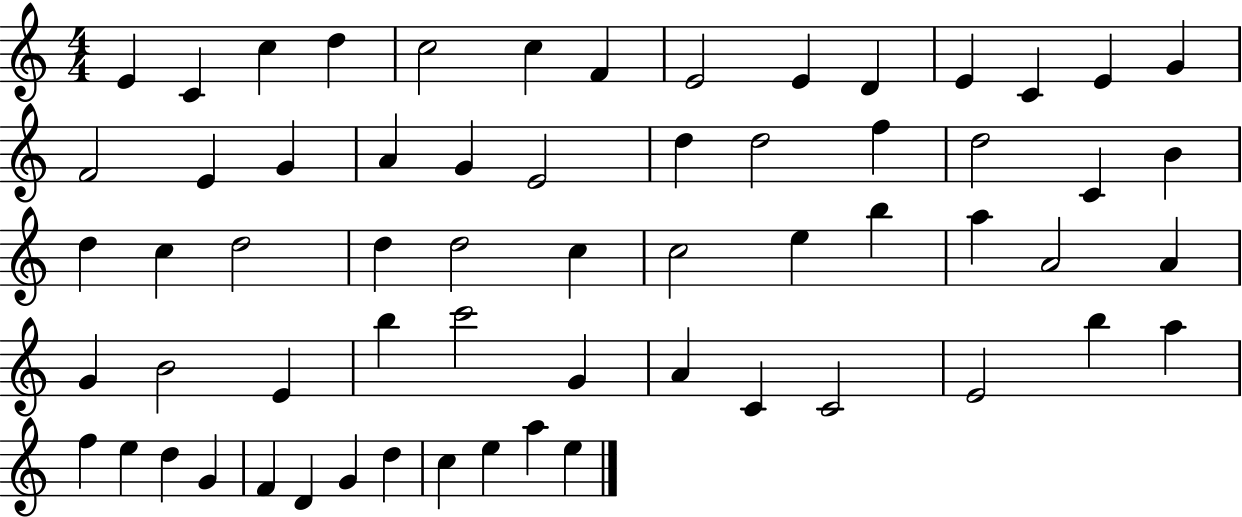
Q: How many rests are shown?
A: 0